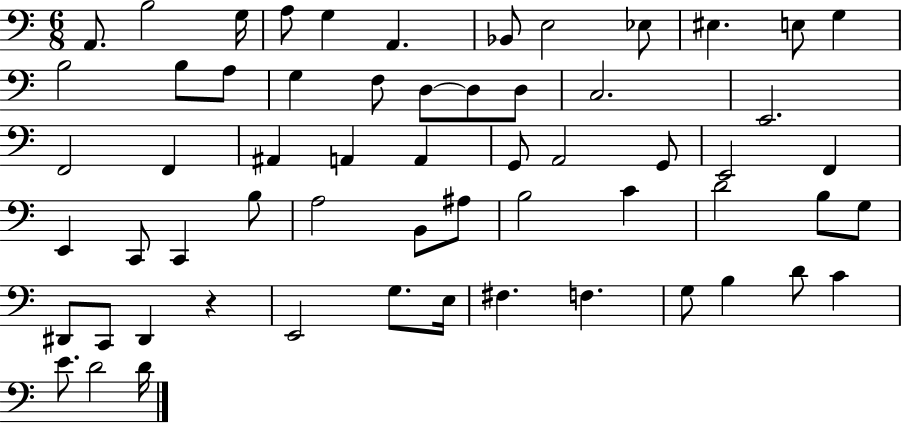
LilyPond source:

{
  \clef bass
  \numericTimeSignature
  \time 6/8
  \key c \major
  a,8. b2 g16 | a8 g4 a,4. | bes,8 e2 ees8 | eis4. e8 g4 | \break b2 b8 a8 | g4 f8 d8~ d8 d8 | c2. | e,2. | \break f,2 f,4 | ais,4 a,4 a,4 | g,8 a,2 g,8 | e,2 f,4 | \break e,4 c,8 c,4 b8 | a2 b,8 ais8 | b2 c'4 | d'2 b8 g8 | \break dis,8 c,8 dis,4 r4 | e,2 g8. e16 | fis4. f4. | g8 b4 d'8 c'4 | \break e'8. d'2 d'16 | \bar "|."
}